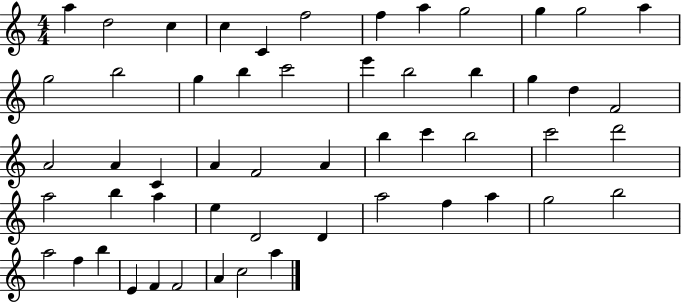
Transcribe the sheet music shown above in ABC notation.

X:1
T:
M:4/4
L:1/8
K:C
a2 d4 c2 | c2 C2 f4 | f2 a2 g4 | g2 g4 a2 |
g4 b4 | g2 b2 c'4 | e'2 b4 b2 | g2 d2 F4 |
A4 A2 C2 | A2 F4 A2 | b2 c'2 b4 | c'4 d'4 |
a4 b2 a2 | e2 D4 D2 | a4 f2 a2 | g4 b4 |
a4 f2 b2 | E2 F2 F4 | A2 c4 a2 |]